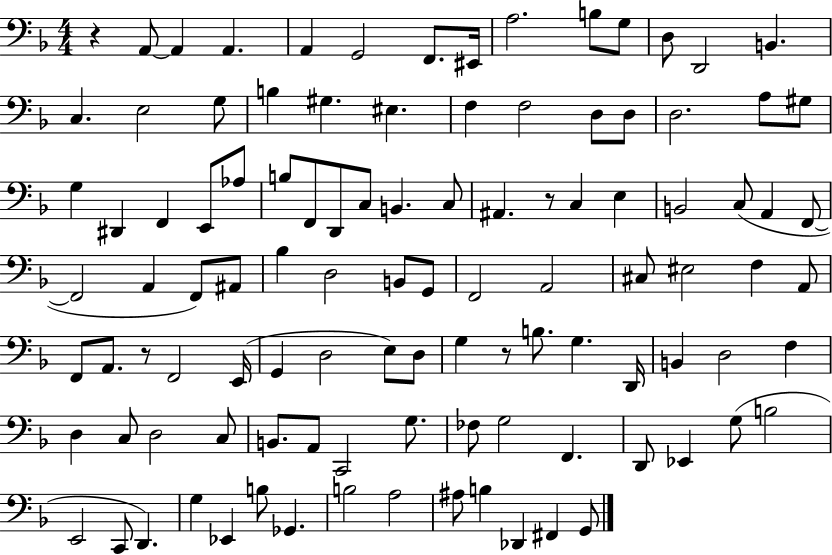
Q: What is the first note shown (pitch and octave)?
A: A2